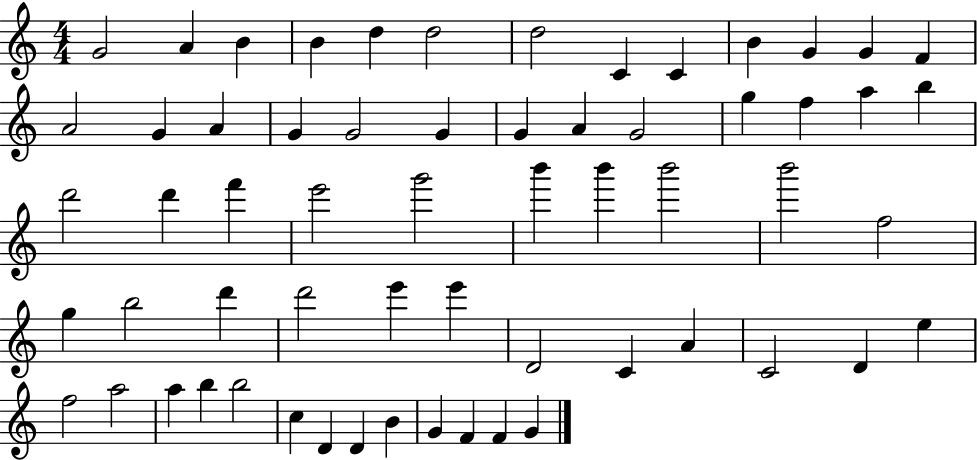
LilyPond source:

{
  \clef treble
  \numericTimeSignature
  \time 4/4
  \key c \major
  g'2 a'4 b'4 | b'4 d''4 d''2 | d''2 c'4 c'4 | b'4 g'4 g'4 f'4 | \break a'2 g'4 a'4 | g'4 g'2 g'4 | g'4 a'4 g'2 | g''4 f''4 a''4 b''4 | \break d'''2 d'''4 f'''4 | e'''2 g'''2 | b'''4 b'''4 b'''2 | b'''2 f''2 | \break g''4 b''2 d'''4 | d'''2 e'''4 e'''4 | d'2 c'4 a'4 | c'2 d'4 e''4 | \break f''2 a''2 | a''4 b''4 b''2 | c''4 d'4 d'4 b'4 | g'4 f'4 f'4 g'4 | \break \bar "|."
}